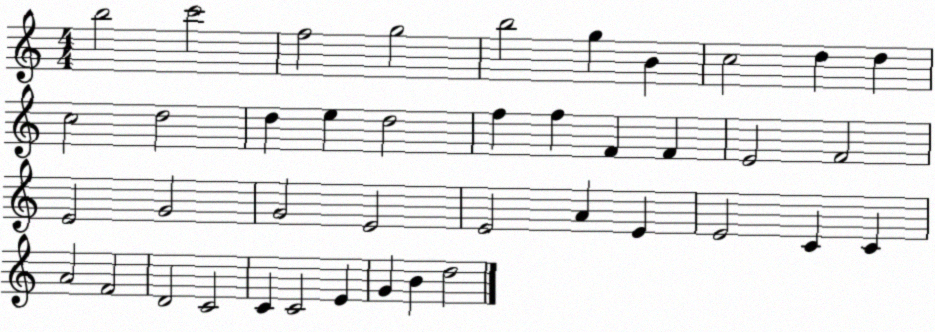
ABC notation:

X:1
T:
M:4/4
L:1/8
K:C
b4 c'4 | f4 g4 | b4 g2 B2 | c4 d2 d2 |
c4 d4 | d2 e2 d4 | f2 f2 F2 F2 | E4 F4 |
E4 G4 | G4 E4 | E4 A2 E2 | E4 C2 C2 |
A4 F4 | D4 C4 | C2 C4 E2 | G2 B2 d4 |]